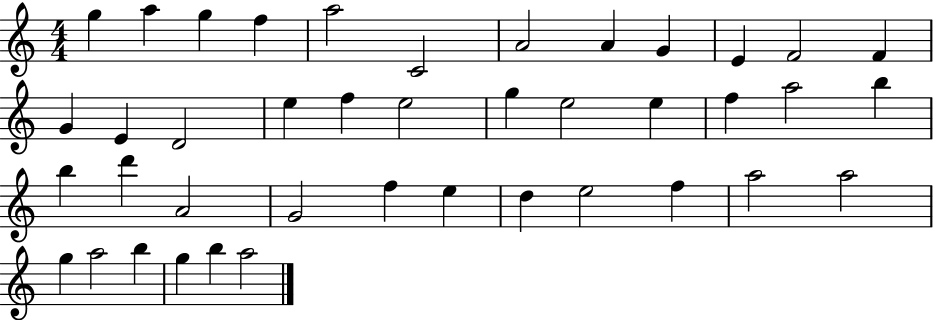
G5/q A5/q G5/q F5/q A5/h C4/h A4/h A4/q G4/q E4/q F4/h F4/q G4/q E4/q D4/h E5/q F5/q E5/h G5/q E5/h E5/q F5/q A5/h B5/q B5/q D6/q A4/h G4/h F5/q E5/q D5/q E5/h F5/q A5/h A5/h G5/q A5/h B5/q G5/q B5/q A5/h